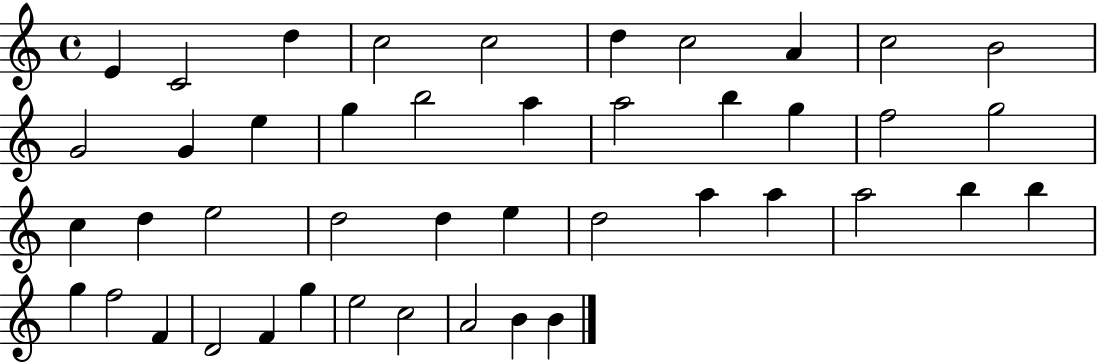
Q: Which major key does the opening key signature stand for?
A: C major